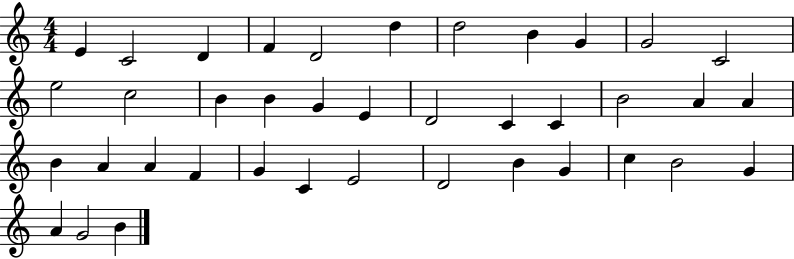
{
  \clef treble
  \numericTimeSignature
  \time 4/4
  \key c \major
  e'4 c'2 d'4 | f'4 d'2 d''4 | d''2 b'4 g'4 | g'2 c'2 | \break e''2 c''2 | b'4 b'4 g'4 e'4 | d'2 c'4 c'4 | b'2 a'4 a'4 | \break b'4 a'4 a'4 f'4 | g'4 c'4 e'2 | d'2 b'4 g'4 | c''4 b'2 g'4 | \break a'4 g'2 b'4 | \bar "|."
}